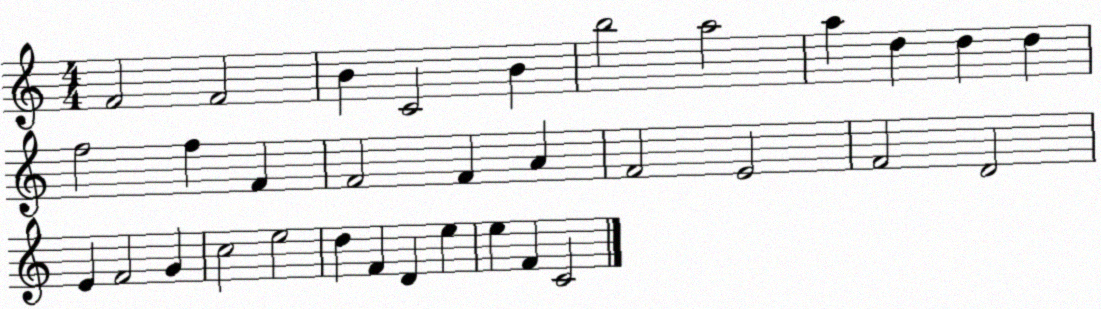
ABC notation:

X:1
T:
M:4/4
L:1/8
K:C
F4 F4 | B2 C4 B2 | b4 a4 | a2 d2 d2 d2 |
f4 f2 F2 | F4 F2 A2 | F4 E4 | F4 D4 |
E2 F4 G2 | c4 e4 | d2 F2 D2 e2 | e2 F2 C4 |]